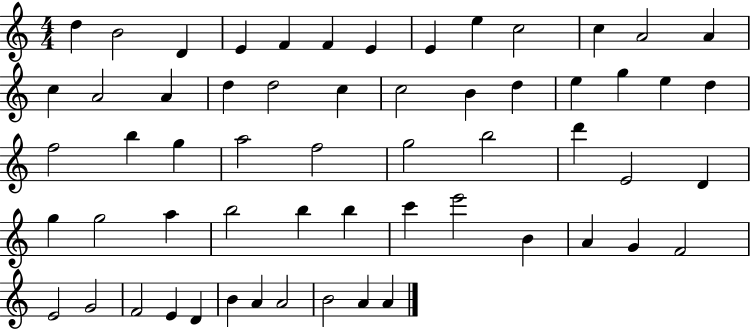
D5/q B4/h D4/q E4/q F4/q F4/q E4/q E4/q E5/q C5/h C5/q A4/h A4/q C5/q A4/h A4/q D5/q D5/h C5/q C5/h B4/q D5/q E5/q G5/q E5/q D5/q F5/h B5/q G5/q A5/h F5/h G5/h B5/h D6/q E4/h D4/q G5/q G5/h A5/q B5/h B5/q B5/q C6/q E6/h B4/q A4/q G4/q F4/h E4/h G4/h F4/h E4/q D4/q B4/q A4/q A4/h B4/h A4/q A4/q